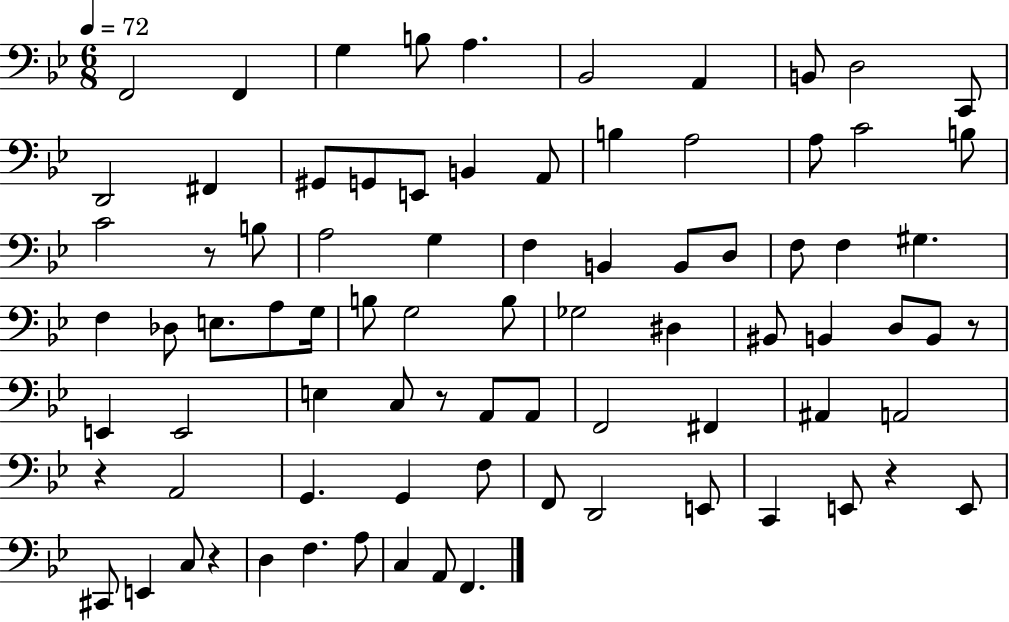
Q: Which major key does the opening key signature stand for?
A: Bb major